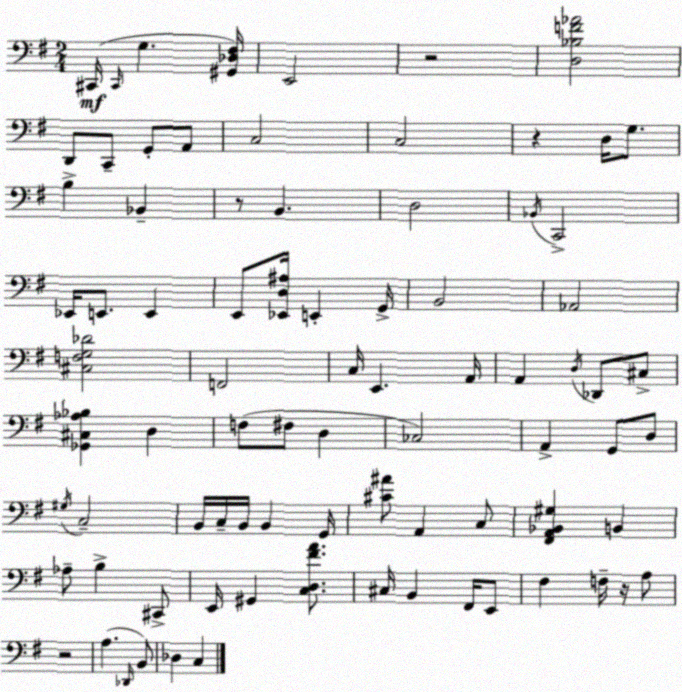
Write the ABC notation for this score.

X:1
T:
M:2/4
L:1/8
K:Em clef=bass
(!mf!^C,,/2 {^C,,/2} G,3 [^G,,_D,F,]/2) | E,,4 | z4 | [D,_B,=F_A]4 |
D,, !tenuto!C,, .G,, A,, | C,4 | C,4 | z2 D,/2 G,3/2 |
!accent!B,2 !tenuto!_B,,2 | z B,,3 | D,4 | {/_B,,/2} !accent!C,,4 |
_E,,/2 =E,,3/2 =E,,2 | E,, [_E,,D,^A,]/2 .=E,,2 !accent!G,,/2 | B,,4 | _A,,4 |
[^C,=F,G,_D]4 | =F,,4 | C,/2 E,,3 A,,/2 | A,,2 {/D,/2} _D,, !accent!^C, |
[_G,,^C,_A,_B,]2 D,2 | (=F, ^F, D,2 | _C,4) | !accent!A,,2 G,, D, |
{/^G,/2} !tenuto!C,4 | B,,/2 !tenuto!C,/2 B,,/2 B,,2 G,,/2 | [^C^A] =A,,2 =C, | [F,,A,,_B,,^G,]2 =B,,2 |
!tenuto!_A, !accent!B,2 !accent!^C,, | E,,/2 ^G,,2 [C,D,FA]3/2 | ^C,/2 B,,2 F,,/2 E,, | F,2 !tenuto!=F,/2 z/2 A, |
z4 | (A,3 {_D,,/2} B,,) | _D,2 C,2 |]